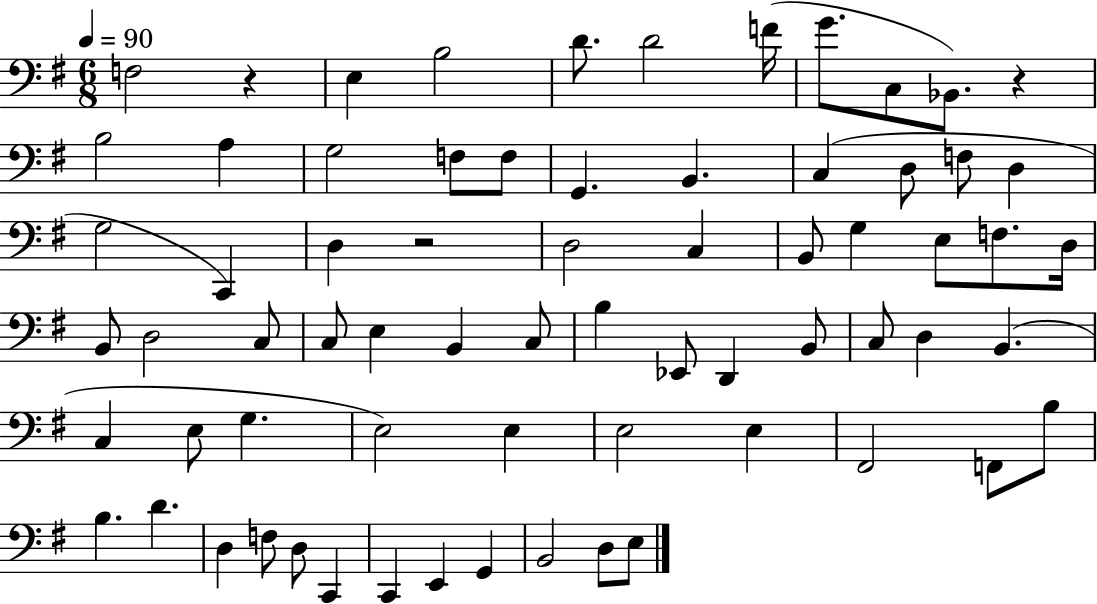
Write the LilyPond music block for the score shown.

{
  \clef bass
  \numericTimeSignature
  \time 6/8
  \key g \major
  \tempo 4 = 90
  f2 r4 | e4 b2 | d'8. d'2 f'16( | g'8. c8 bes,8.) r4 | \break b2 a4 | g2 f8 f8 | g,4. b,4. | c4( d8 f8 d4 | \break g2 c,4) | d4 r2 | d2 c4 | b,8 g4 e8 f8. d16 | \break b,8 d2 c8 | c8 e4 b,4 c8 | b4 ees,8 d,4 b,8 | c8 d4 b,4.( | \break c4 e8 g4. | e2) e4 | e2 e4 | fis,2 f,8 b8 | \break b4. d'4. | d4 f8 d8 c,4 | c,4 e,4 g,4 | b,2 d8 e8 | \break \bar "|."
}